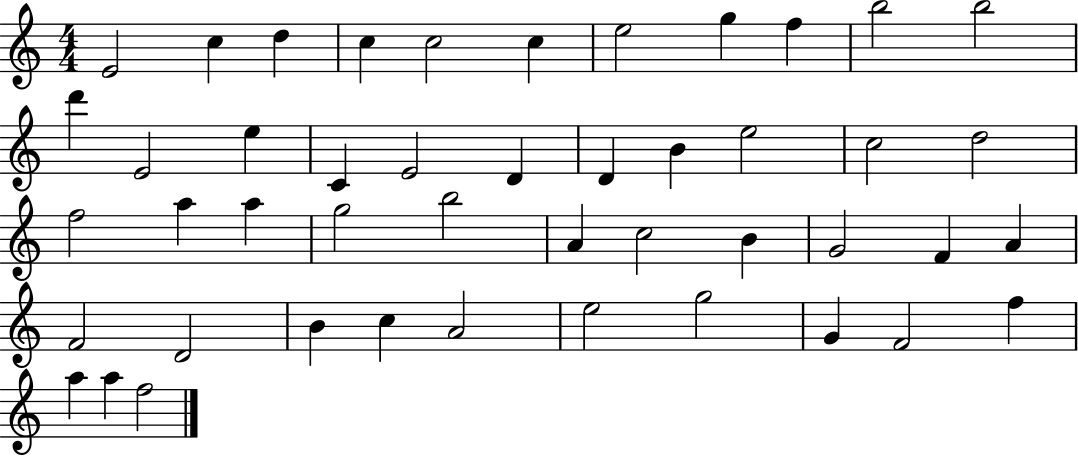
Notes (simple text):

E4/h C5/q D5/q C5/q C5/h C5/q E5/h G5/q F5/q B5/h B5/h D6/q E4/h E5/q C4/q E4/h D4/q D4/q B4/q E5/h C5/h D5/h F5/h A5/q A5/q G5/h B5/h A4/q C5/h B4/q G4/h F4/q A4/q F4/h D4/h B4/q C5/q A4/h E5/h G5/h G4/q F4/h F5/q A5/q A5/q F5/h